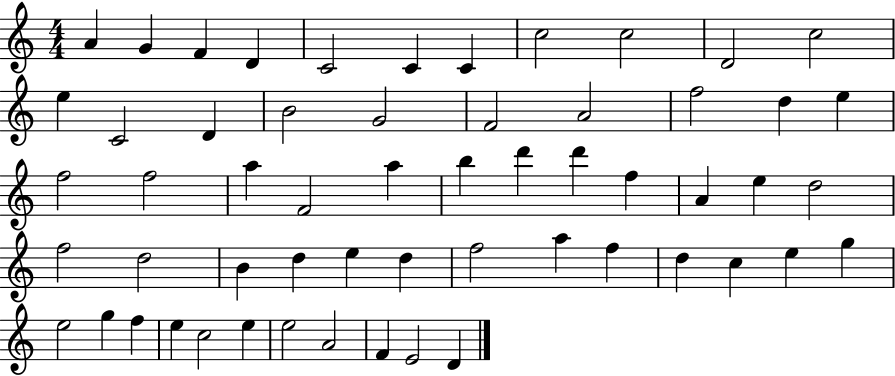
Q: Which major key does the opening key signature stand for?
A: C major